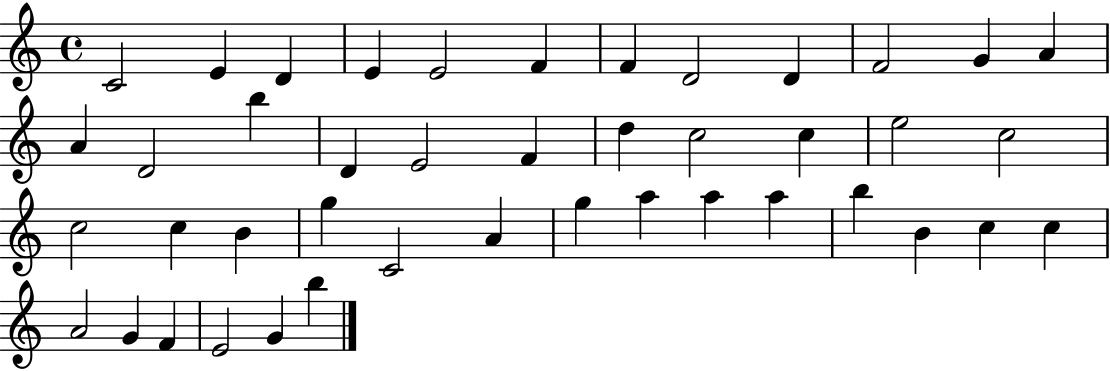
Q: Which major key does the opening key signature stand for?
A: C major